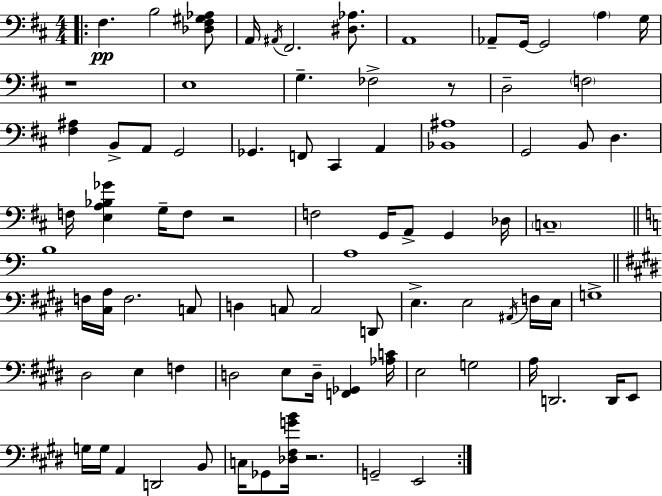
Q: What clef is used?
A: bass